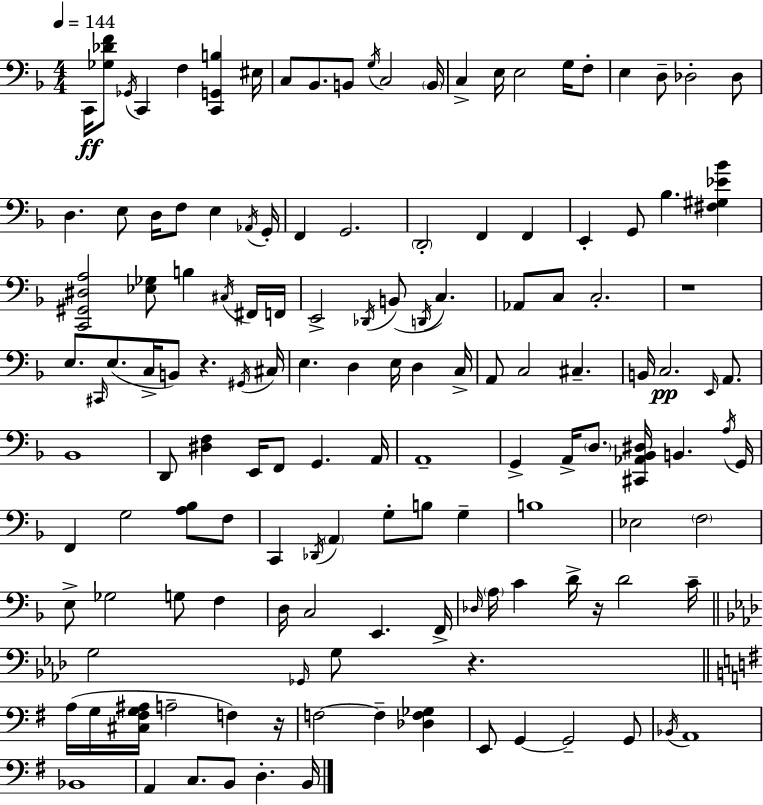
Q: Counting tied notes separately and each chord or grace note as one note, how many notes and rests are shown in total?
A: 141